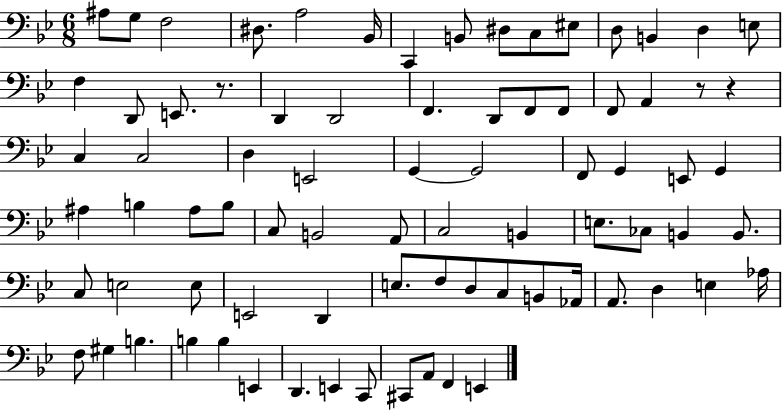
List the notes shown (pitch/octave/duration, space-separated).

A#3/e G3/e F3/h D#3/e. A3/h Bb2/s C2/q B2/e D#3/e C3/e E#3/e D3/e B2/q D3/q E3/e F3/q D2/e E2/e. R/e. D2/q D2/h F2/q. D2/e F2/e F2/e F2/e A2/q R/e R/q C3/q C3/h D3/q E2/h G2/q G2/h F2/e G2/q E2/e G2/q A#3/q B3/q A#3/e B3/e C3/e B2/h A2/e C3/h B2/q E3/e. Cb3/e B2/q B2/e. C3/e E3/h E3/e E2/h D2/q E3/e. F3/e D3/e C3/e B2/e Ab2/s A2/e. D3/q E3/q Ab3/s F3/e G#3/q B3/q. B3/q B3/q E2/q D2/q. E2/q C2/e C#2/e A2/e F2/q E2/q